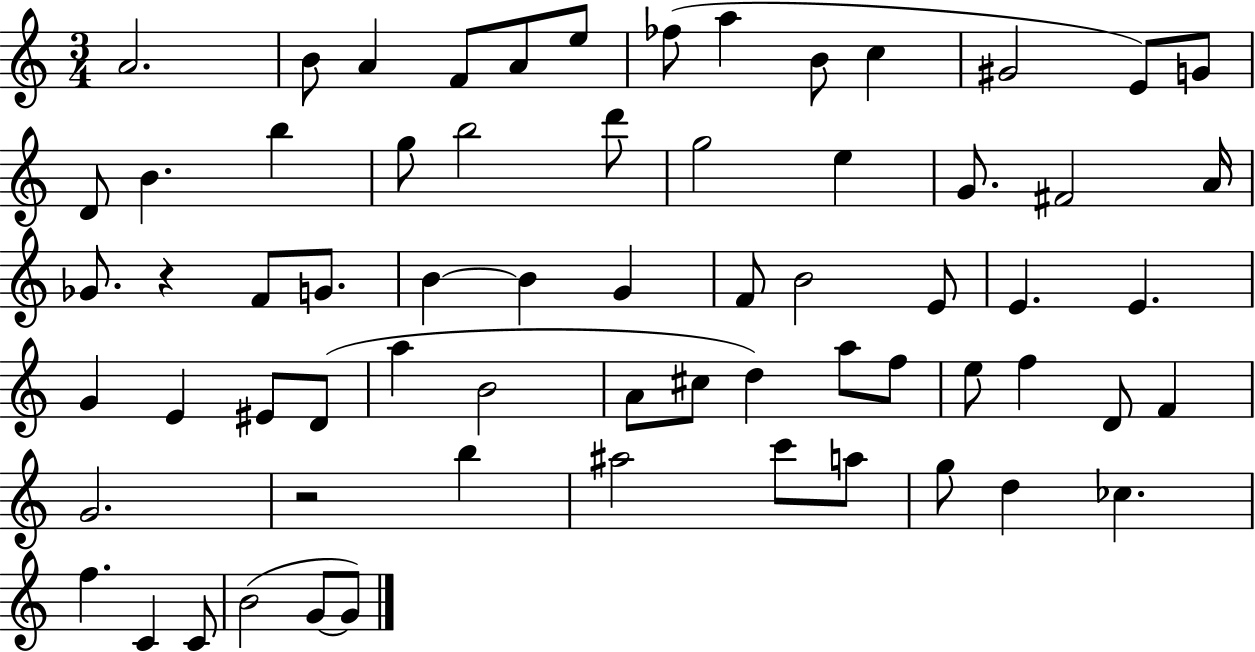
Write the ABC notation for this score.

X:1
T:
M:3/4
L:1/8
K:C
A6 | B A2 F A e | (_f a2 B c2 | ^G4 E) =G |
D B3 b2 | g b4 d' | g4 e2 | G3/2 ^F4 A/2 |
_G3/2 z2 F =G3/2 | B2- B2 G2 | F B4 E | E3 E3 |
G2 E2 ^E (D | a2 B4 | A ^c d2) a f | e f2 D F2 |
G6 | z4 b2 | ^a4 c' =a | g d2 _c3 |
f3 C2 C | (B4 G- G) |]